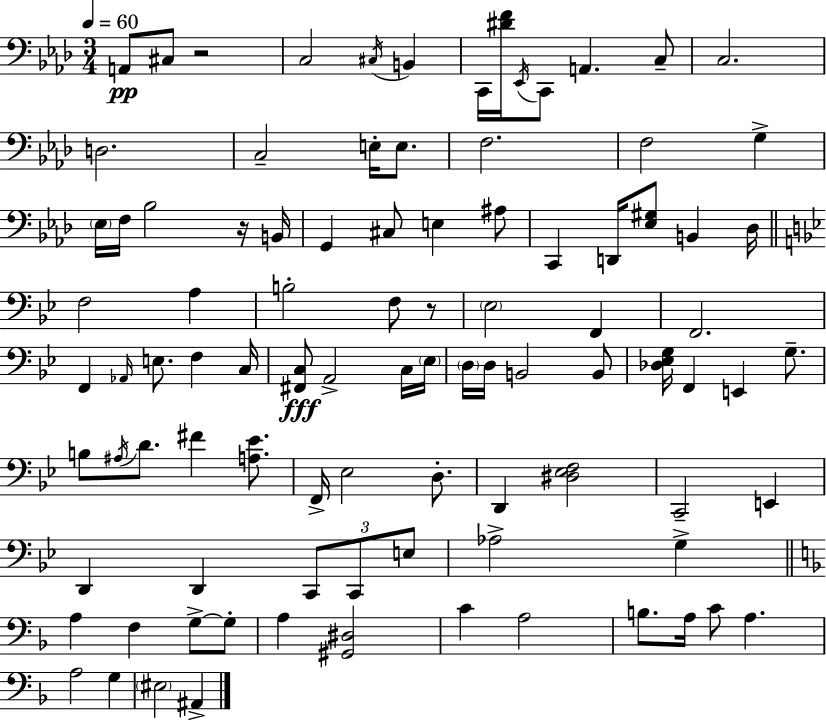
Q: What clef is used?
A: bass